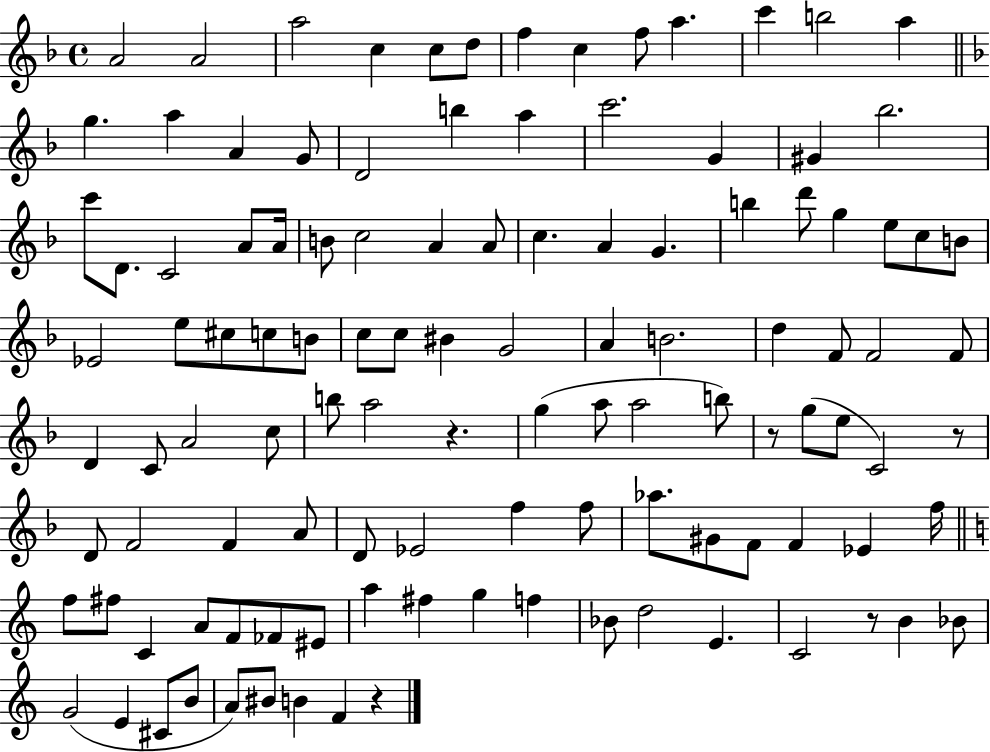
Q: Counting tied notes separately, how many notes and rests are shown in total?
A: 114